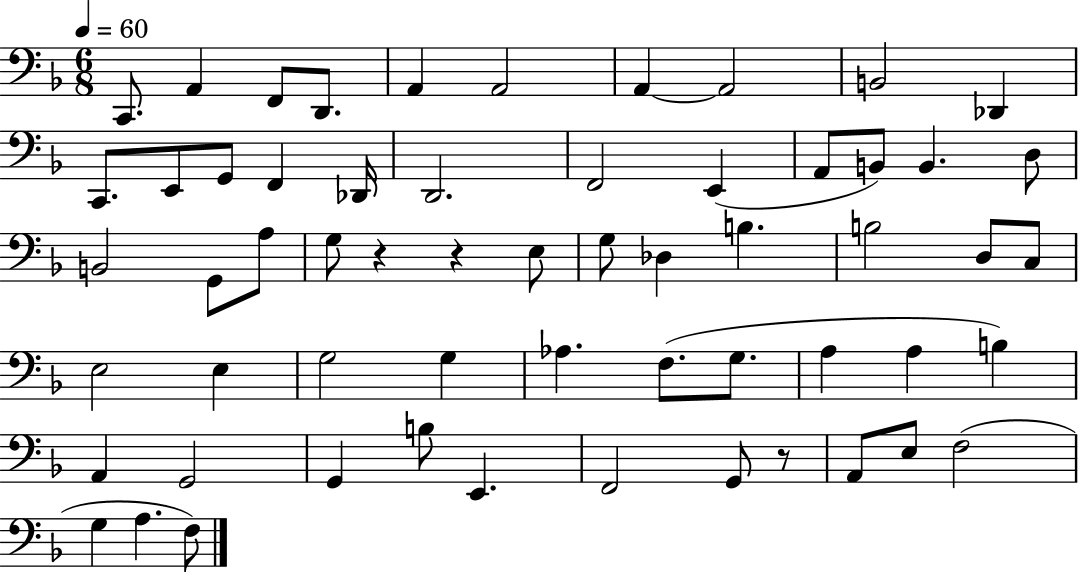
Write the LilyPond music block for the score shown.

{
  \clef bass
  \numericTimeSignature
  \time 6/8
  \key f \major
  \tempo 4 = 60
  c,8. a,4 f,8 d,8. | a,4 a,2 | a,4~ a,2 | b,2 des,4 | \break c,8. e,8 g,8 f,4 des,16 | d,2. | f,2 e,4( | a,8 b,8) b,4. d8 | \break b,2 g,8 a8 | g8 r4 r4 e8 | g8 des4 b4. | b2 d8 c8 | \break e2 e4 | g2 g4 | aes4. f8.( g8. | a4 a4 b4) | \break a,4 g,2 | g,4 b8 e,4. | f,2 g,8 r8 | a,8 e8 f2( | \break g4 a4. f8) | \bar "|."
}